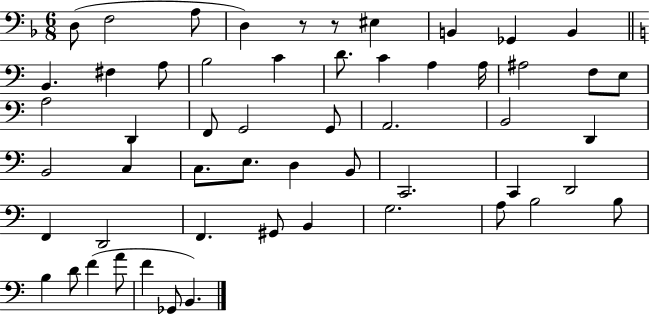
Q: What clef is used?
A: bass